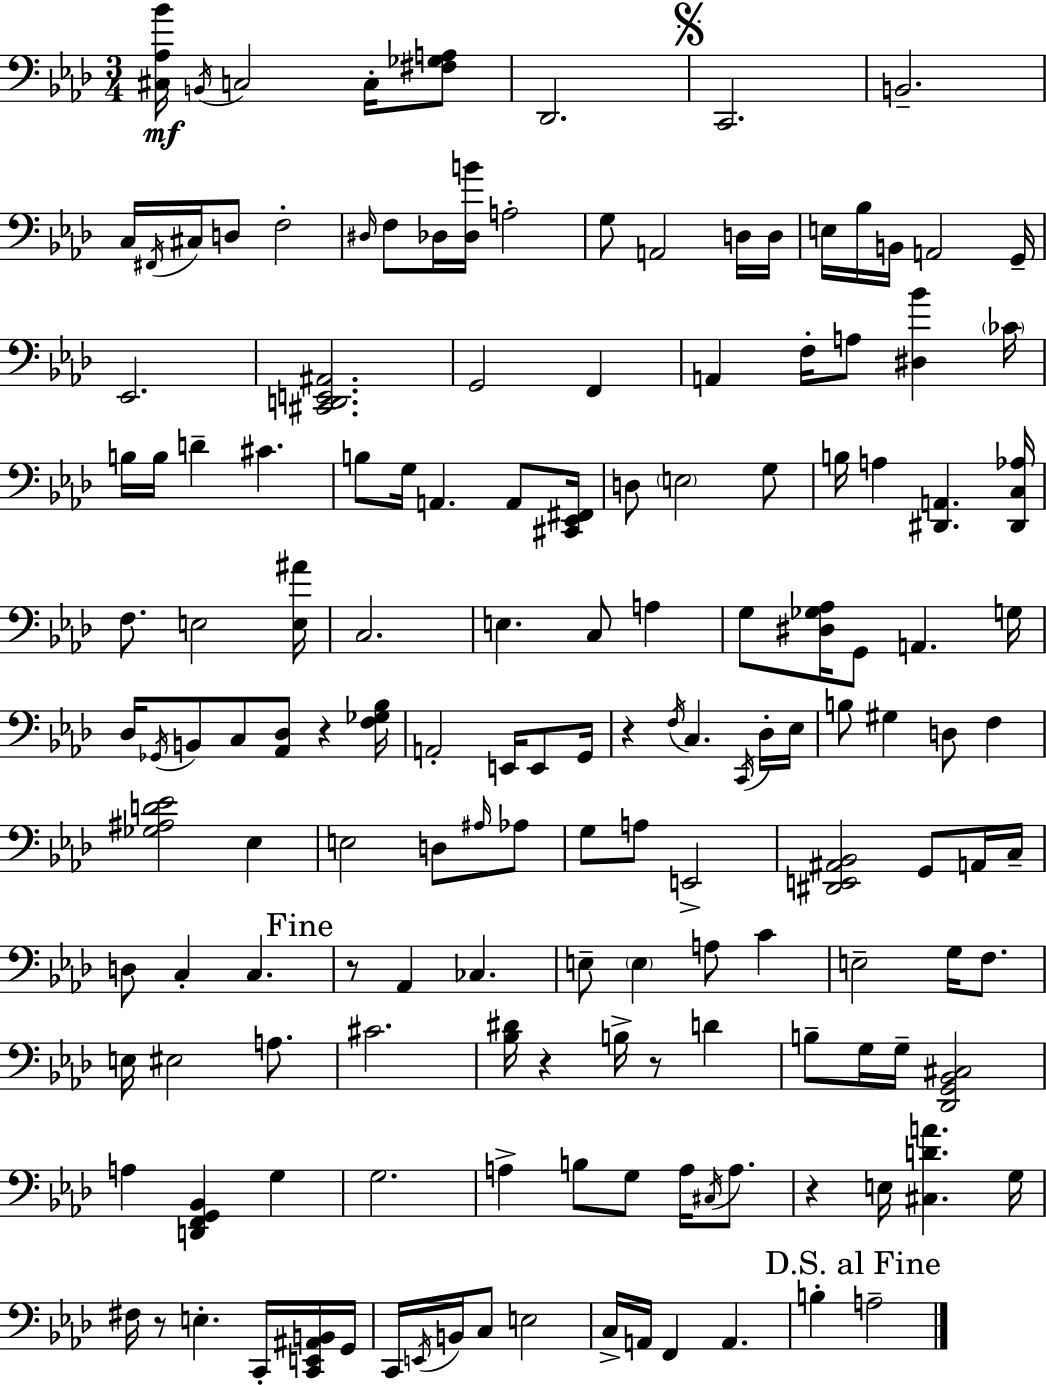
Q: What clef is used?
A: bass